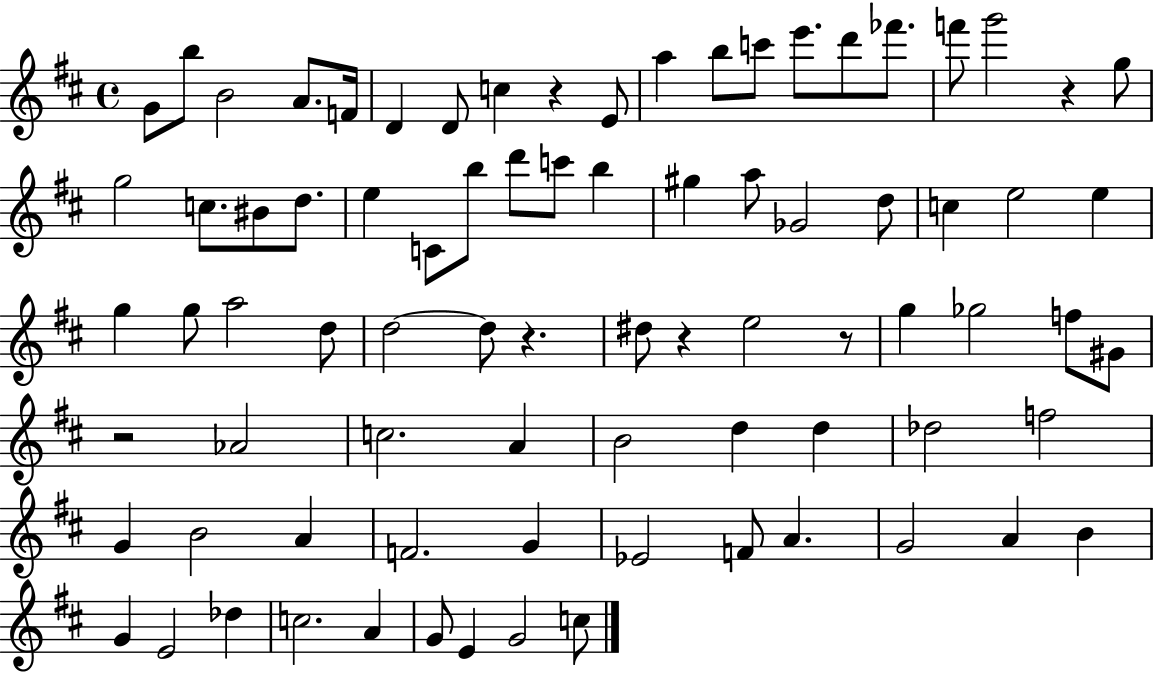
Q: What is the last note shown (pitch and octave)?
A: C5